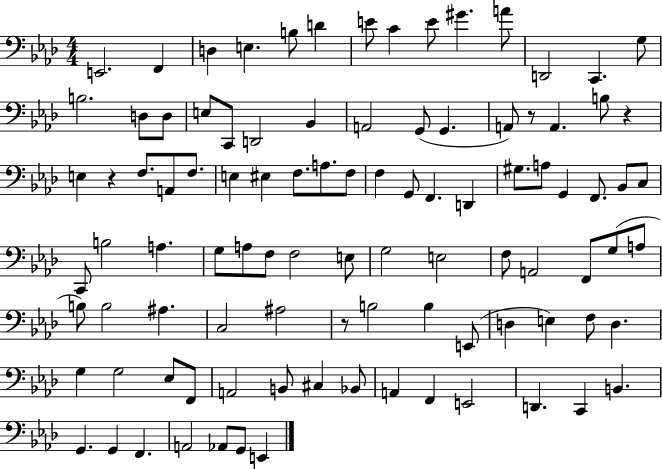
{
  \clef bass
  \numericTimeSignature
  \time 4/4
  \key aes \major
  e,2. f,4 | d4 e4. b8 d'4 | e'8 c'4 e'8 gis'4. a'8 | d,2 c,4. g8 | \break b2. d8 d8 | e8 c,8 d,2 bes,4 | a,2 g,8( g,4. | a,8) r8 a,4. b8 r4 | \break e4 r4 f8. a,8 f8. | e4 eis4 f8. a8. f8 | f4 g,8 f,4. d,4 | gis8. a8 g,4 f,8. bes,8 c8 | \break c,8 b2 a4. | g8 a8 f8 f2 e8 | g2 e2 | f8 a,2 f,8 g8( a8 | \break b8) b2 ais4. | c2 ais2 | r8 b2 b4 e,8( | d4 e4) f8 d4. | \break g4 g2 ees8 f,8 | a,2 b,8 cis4 bes,8 | a,4 f,4 e,2 | d,4. c,4 b,4. | \break g,4. g,4 f,4. | a,2 aes,8 g,8 e,4 | \bar "|."
}